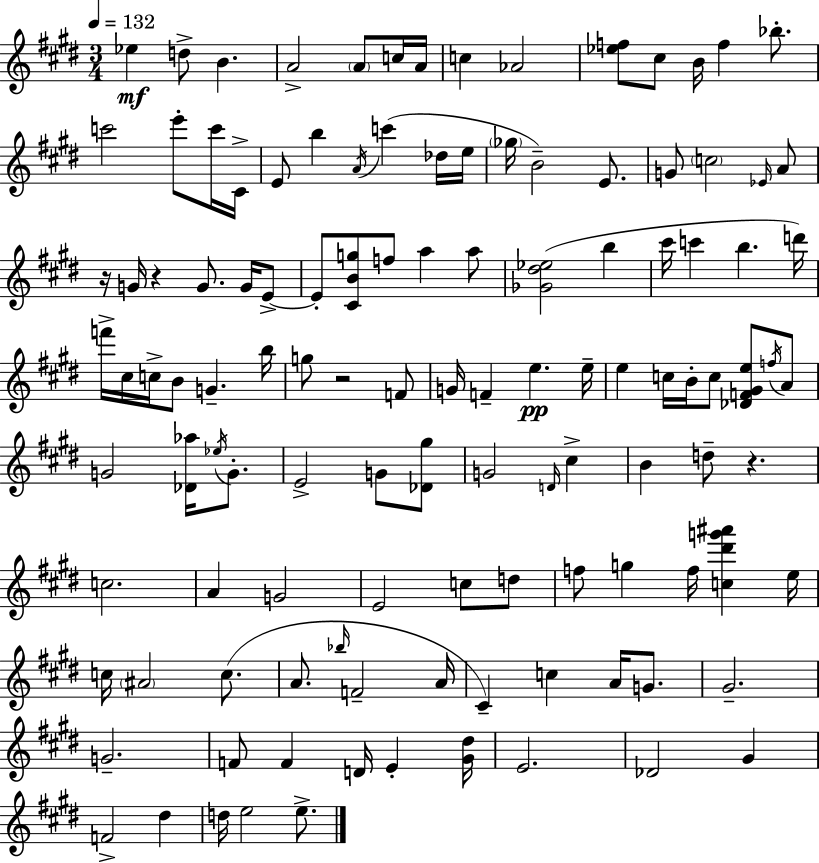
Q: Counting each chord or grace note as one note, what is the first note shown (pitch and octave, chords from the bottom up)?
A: Eb5